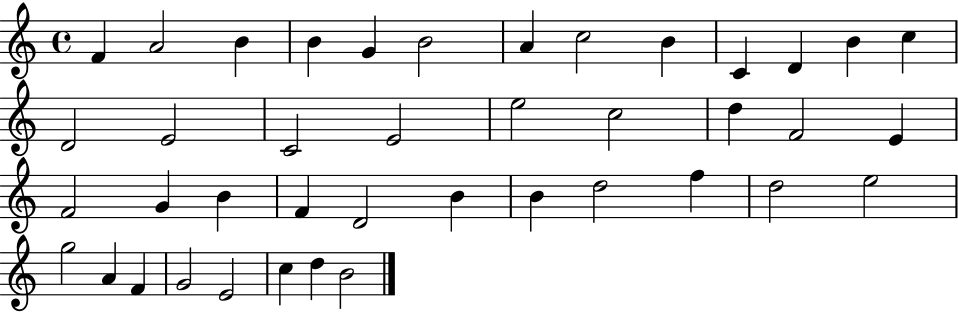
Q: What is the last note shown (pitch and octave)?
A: B4